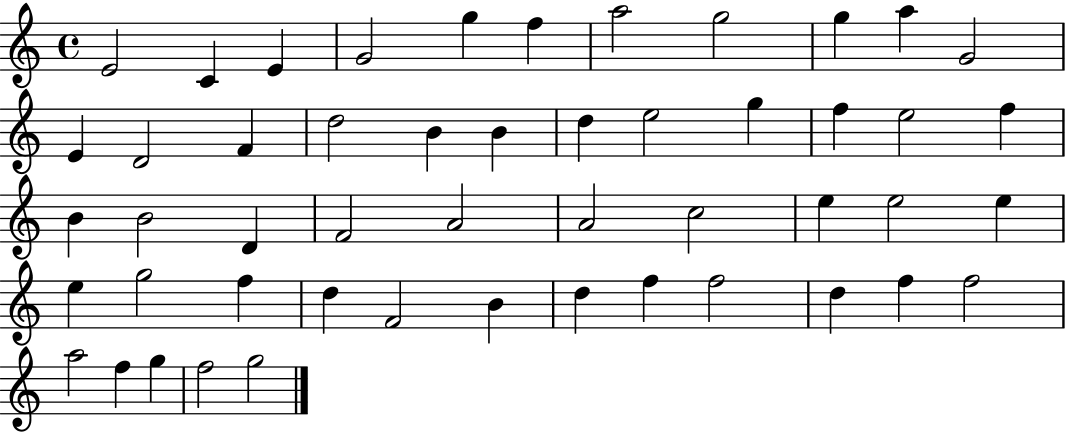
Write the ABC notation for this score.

X:1
T:
M:C
L:1/8
K:C
E4 C2 E2 | G4 g2 f2 | a4 g4 | g2 a2 G4 |
E2 D4 F2 | d4 B2 B2 | d2 e4 g2 | f2 e4 f2 |
B2 B4 D2 | F4 A4 | A4 c4 | e2 e4 e2 |
e2 g4 f2 | d2 F4 B2 | d2 f2 f4 | d2 f2 f4 |
a4 f2 g2 | f4 g4 |]